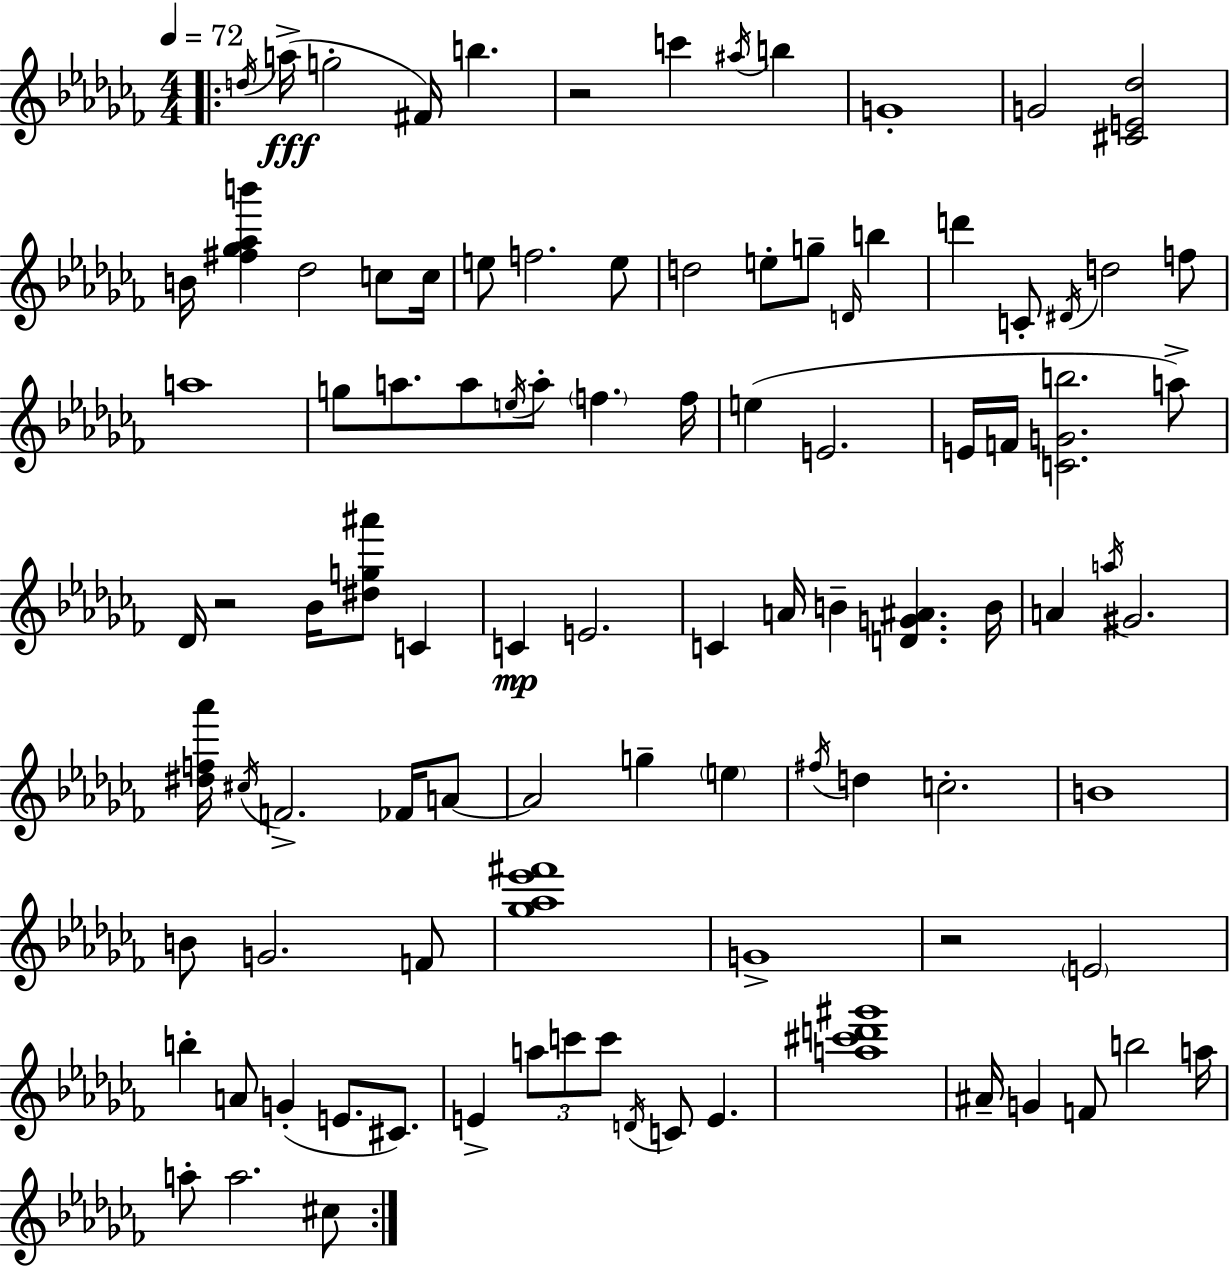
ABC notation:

X:1
T:
M:4/4
L:1/8
Q:1/4=72
K:Abm
|: {/=d/2} (!fff!!accent!=a/2 .=g4 ^F/2) =b3 | z4 =c'2 {/^a/2} =b2 | .=G8 | =G4 [^C=Ed]4 |
=B/2 [^fga=b']2 d4 =c =c/2 | =e =f6 =e | =d4 .=e !tenuto!=g {=D/2} =b2 | =d'2 .=C {/^D/2} =d4 =f |
=a8 | =g =a3/2 =a {/=e/2} .=a =f3 =f/2 | (=e2 =E6 | =E/2 =F/2 [=C=G=b]6 !accent!=a) |
D/2 z4 B/2 [^d=g^a'] =C2 | !mp!=C2 =E6 | =C2 =A/2 !tenuto!=B2 [=D=G^A]3 =B/2 | =A2 {/=a/2} ^G6 |
[^d=fa']/2 {/^c/2} !accent!=F6 _F/2 =A- | =A4 !tenuto!=g2 =e2 | {/^f/2} =d2 .=c6 | =B8 |
=B =G6 =F | [gae'^f']8 | !accent!=G8 | z4 =E4 |
.=b2 =A (.=G2 =E3/2 ^C3/2) | !accent!=E2 (3=a =c' =c' {/=D/2} =C =E3 | [=a^c'=d'^g']8 | !tenuto!^A/2 =G2 =F =b4 =a/2 |
.=a =a6 ^c :|